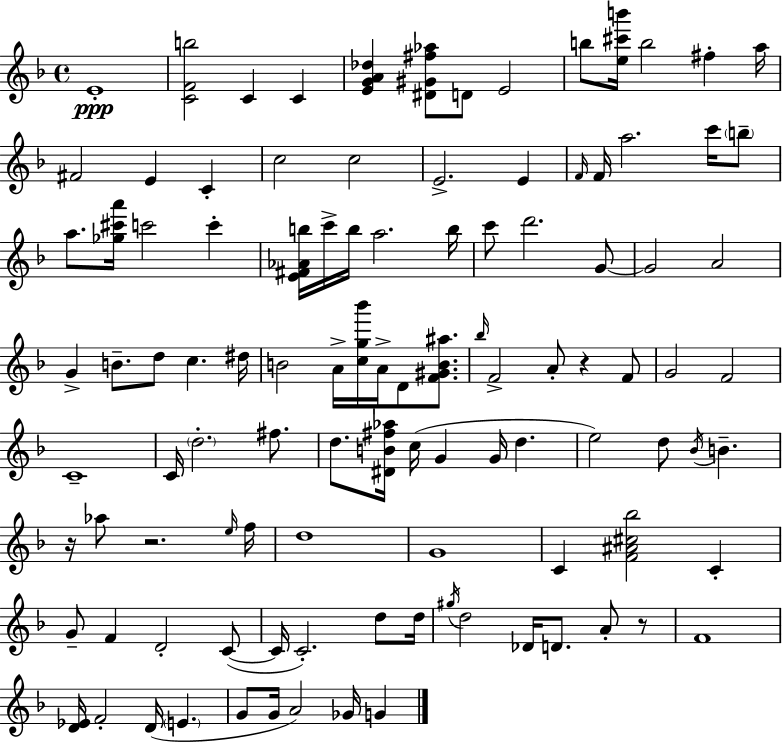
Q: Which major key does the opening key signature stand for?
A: F major